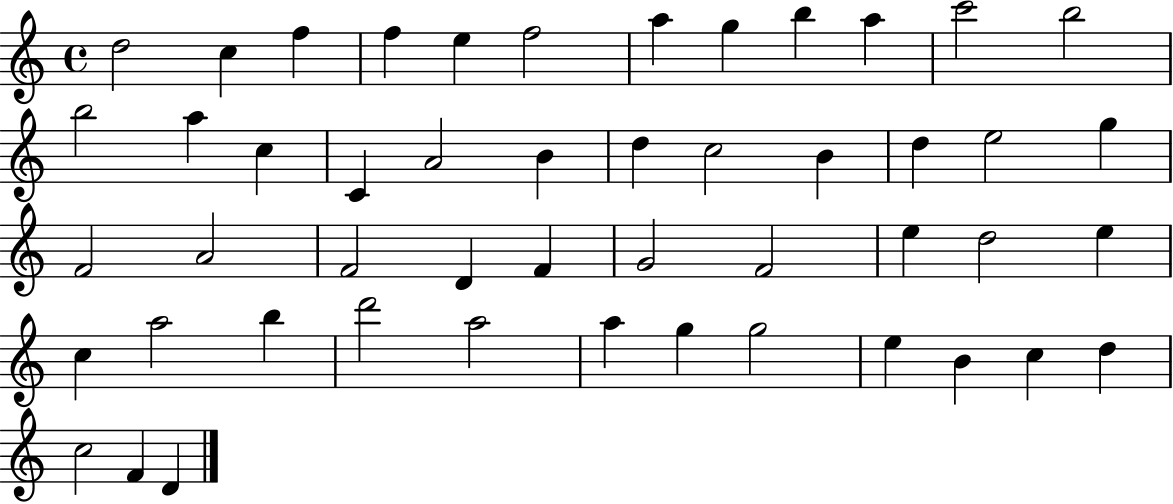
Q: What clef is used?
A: treble